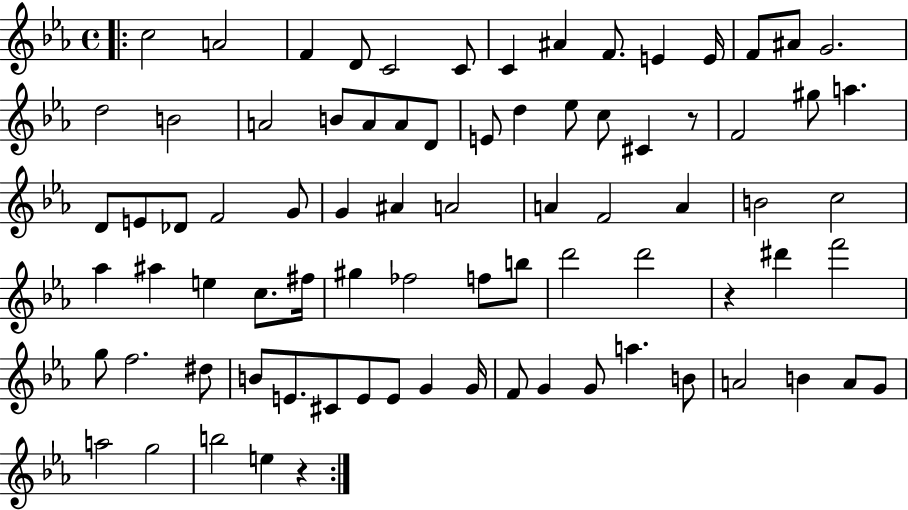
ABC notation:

X:1
T:
M:C
L:1/8
K:Eb
|: c4 =A4 | F2 D C4 C | C2 ^A2 F3/2 =E2 =E/2 | F ^A G6 |
d4 =B4 | =A4 =B =A =A D | =E d2 _e c ^C2 z | F4 ^g =a3 |
D =E _D F4 G | G2 ^A2 =A4 | =A2 F4 =A2 | =B4 c4 |
a2 ^a2 =e2 c3/2 ^f/2 | ^g2 _f4 =f =b | d'4 d'4 | z2 ^d'2 f'4 |
g f6 ^d | =B =E3/2 ^C =E =E G2 G/2 | F G2 G =a3 =B | =A4 =B2 =A G |
=a4 g4 | =b4 =e2 z2 :|